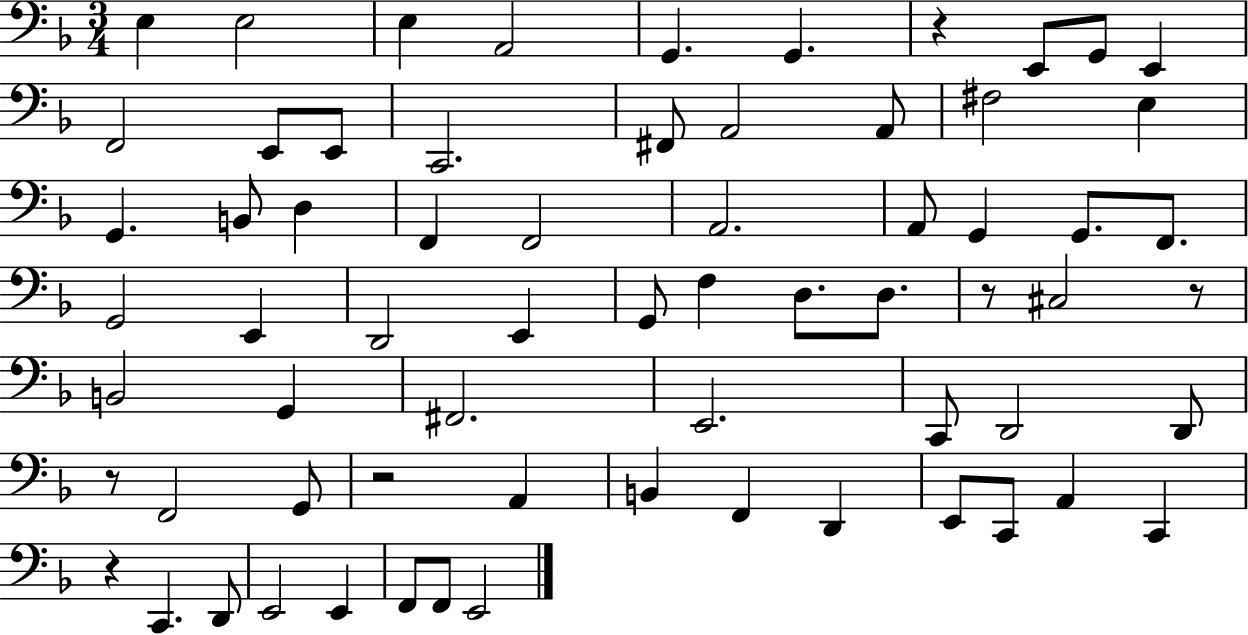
E3/q E3/h E3/q A2/h G2/q. G2/q. R/q E2/e G2/e E2/q F2/h E2/e E2/e C2/h. F#2/e A2/h A2/e F#3/h E3/q G2/q. B2/e D3/q F2/q F2/h A2/h. A2/e G2/q G2/e. F2/e. G2/h E2/q D2/h E2/q G2/e F3/q D3/e. D3/e. R/e C#3/h R/e B2/h G2/q F#2/h. E2/h. C2/e D2/h D2/e R/e F2/h G2/e R/h A2/q B2/q F2/q D2/q E2/e C2/e A2/q C2/q R/q C2/q. D2/e E2/h E2/q F2/e F2/e E2/h